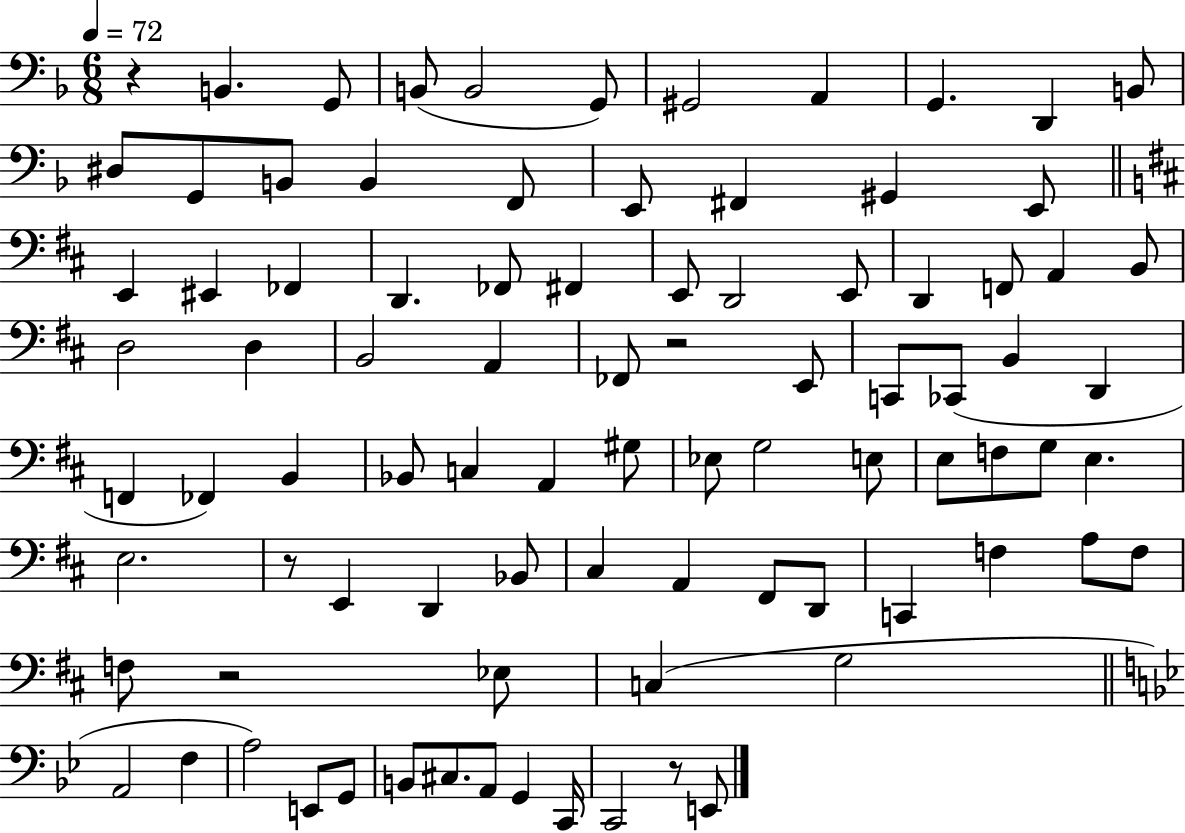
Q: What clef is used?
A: bass